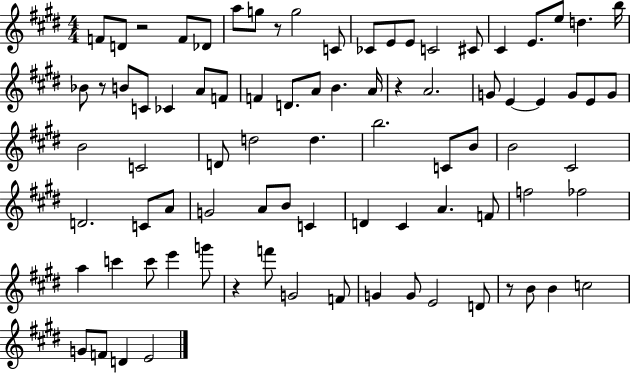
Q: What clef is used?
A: treble